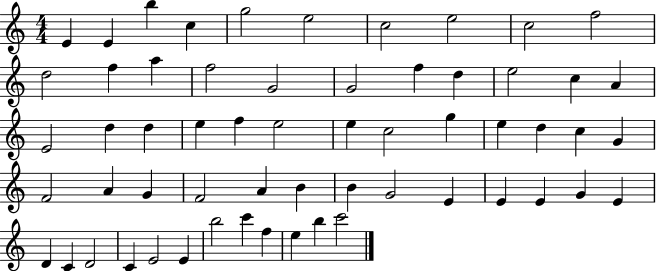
X:1
T:
M:4/4
L:1/8
K:C
E2 E2 b2 c2 | g4 e4 | c4 e4 | c4 f4 |
d4 f2 a2 | f4 G4 | G4 f2 d2 | e4 c2 A2 |
E4 d2 d2 | e2 f2 e4 | e2 c4 g2 | e2 d2 c2 G2 |
F4 A2 G2 | F4 A2 B2 | B2 G4 E2 | E2 E2 G2 E2 |
D2 C2 D4 | C2 E4 E2 | b4 c'2 f2 | e2 b2 c'4 |]